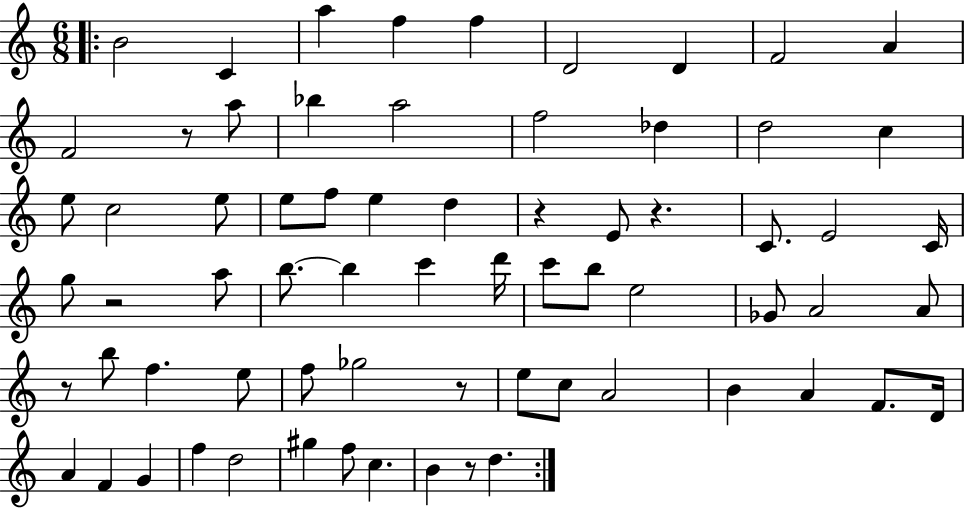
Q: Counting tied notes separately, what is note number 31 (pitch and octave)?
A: B5